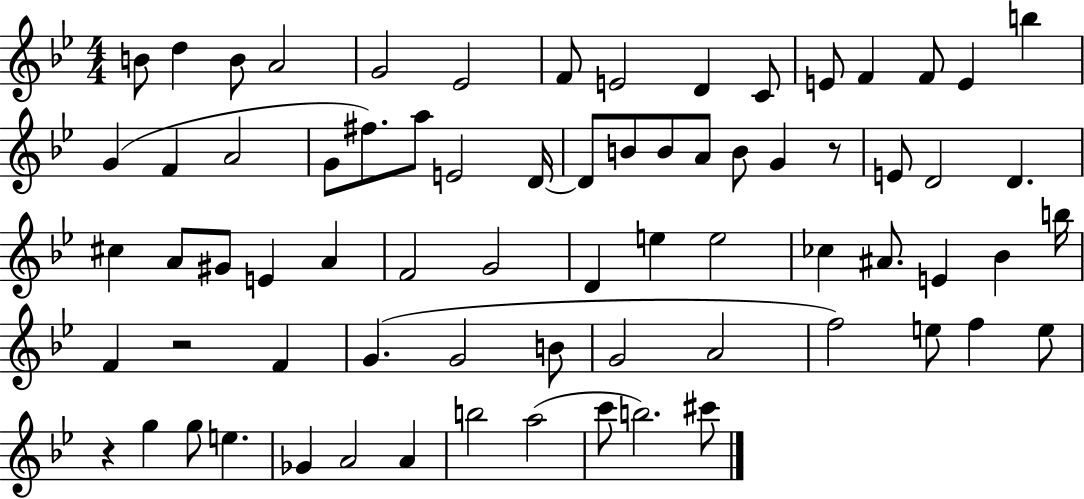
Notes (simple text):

B4/e D5/q B4/e A4/h G4/h Eb4/h F4/e E4/h D4/q C4/e E4/e F4/q F4/e E4/q B5/q G4/q F4/q A4/h G4/e F#5/e. A5/e E4/h D4/s D4/e B4/e B4/e A4/e B4/e G4/q R/e E4/e D4/h D4/q. C#5/q A4/e G#4/e E4/q A4/q F4/h G4/h D4/q E5/q E5/h Cb5/q A#4/e. E4/q Bb4/q B5/s F4/q R/h F4/q G4/q. G4/h B4/e G4/h A4/h F5/h E5/e F5/q E5/e R/q G5/q G5/e E5/q. Gb4/q A4/h A4/q B5/h A5/h C6/e B5/h. C#6/e